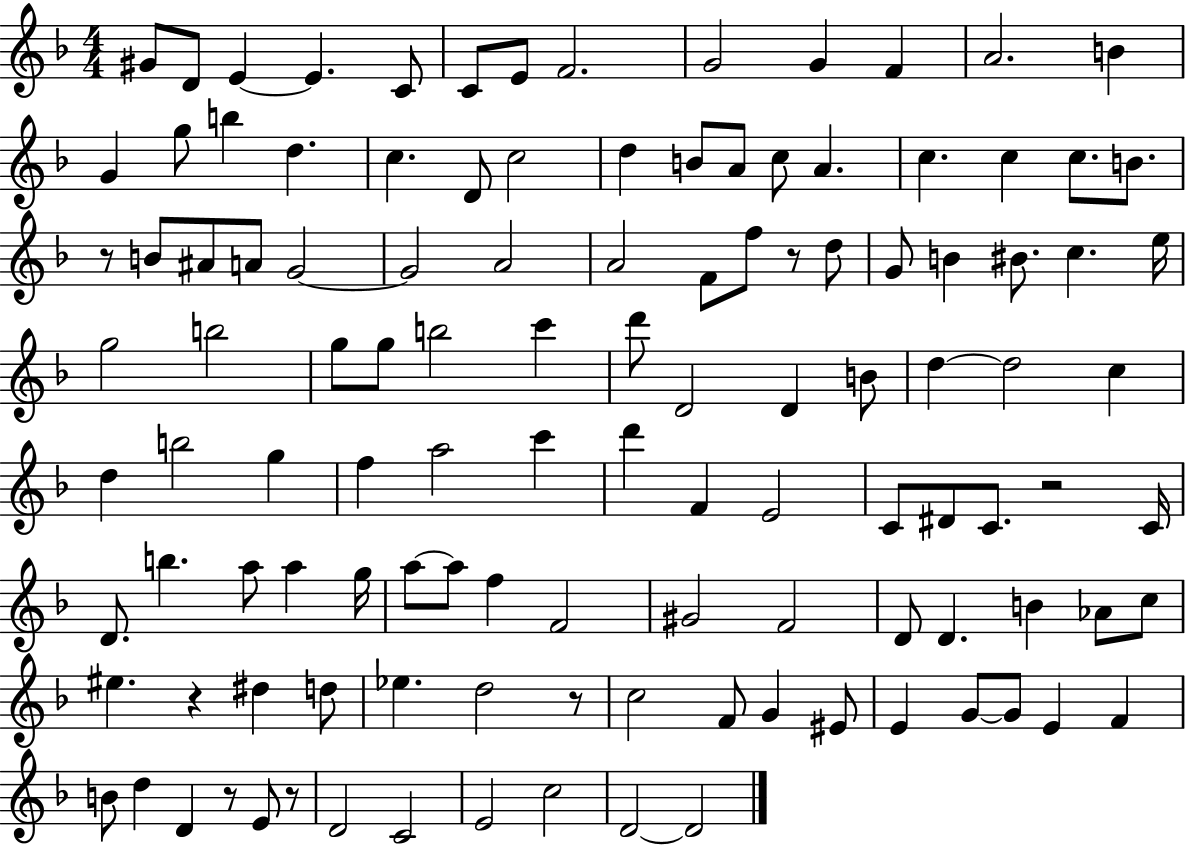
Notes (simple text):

G#4/e D4/e E4/q E4/q. C4/e C4/e E4/e F4/h. G4/h G4/q F4/q A4/h. B4/q G4/q G5/e B5/q D5/q. C5/q. D4/e C5/h D5/q B4/e A4/e C5/e A4/q. C5/q. C5/q C5/e. B4/e. R/e B4/e A#4/e A4/e G4/h G4/h A4/h A4/h F4/e F5/e R/e D5/e G4/e B4/q B#4/e. C5/q. E5/s G5/h B5/h G5/e G5/e B5/h C6/q D6/e D4/h D4/q B4/e D5/q D5/h C5/q D5/q B5/h G5/q F5/q A5/h C6/q D6/q F4/q E4/h C4/e D#4/e C4/e. R/h C4/s D4/e. B5/q. A5/e A5/q G5/s A5/e A5/e F5/q F4/h G#4/h F4/h D4/e D4/q. B4/q Ab4/e C5/e E#5/q. R/q D#5/q D5/e Eb5/q. D5/h R/e C5/h F4/e G4/q E#4/e E4/q G4/e G4/e E4/q F4/q B4/e D5/q D4/q R/e E4/e R/e D4/h C4/h E4/h C5/h D4/h D4/h